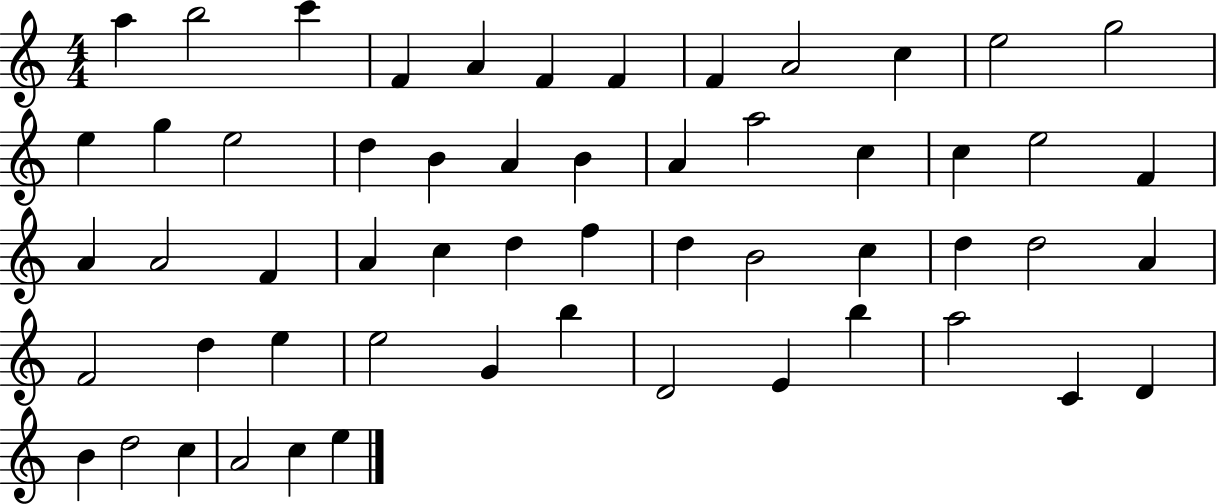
X:1
T:
M:4/4
L:1/8
K:C
a2 b4 c'2 | F2 A2 F2 F2 | F2 A4 c2 | e4 g4 |
e2 g2 e4 | d2 B2 A2 B2 | A2 a4 c2 | c2 e4 F2 |
A2 A4 F2 | A2 c2 d2 f2 | d2 B4 c2 | d2 d4 A2 |
F4 d2 e2 | e4 G2 b2 | D4 E2 b2 | a4 C2 D2 |
B2 d4 c2 | A4 c2 e2 |]